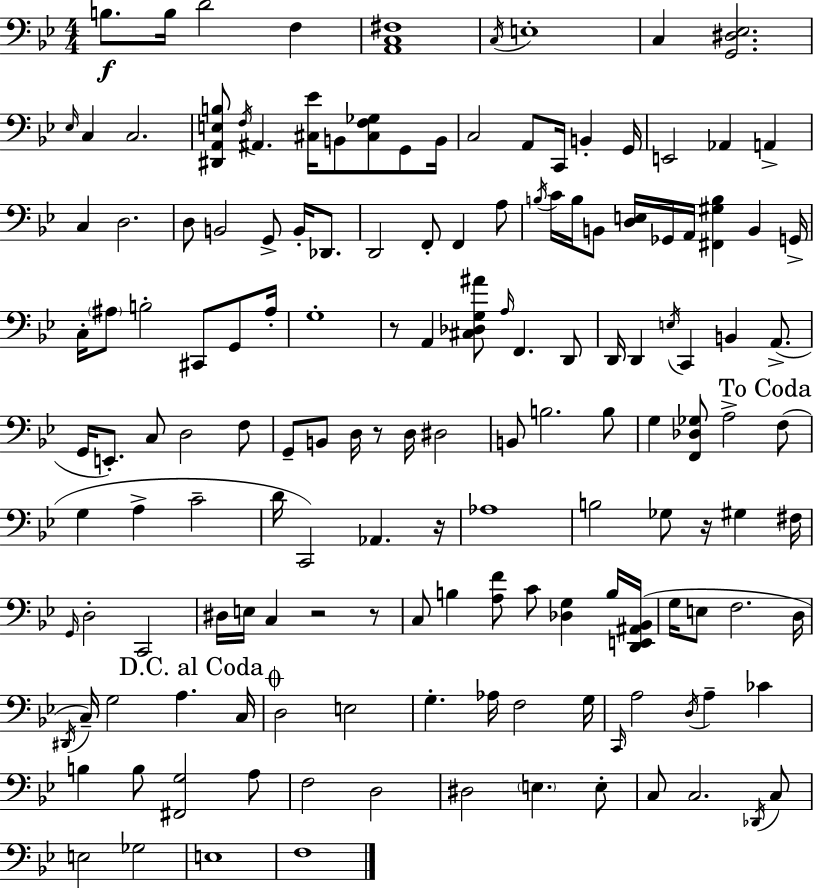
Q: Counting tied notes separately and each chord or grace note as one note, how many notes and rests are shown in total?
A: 151